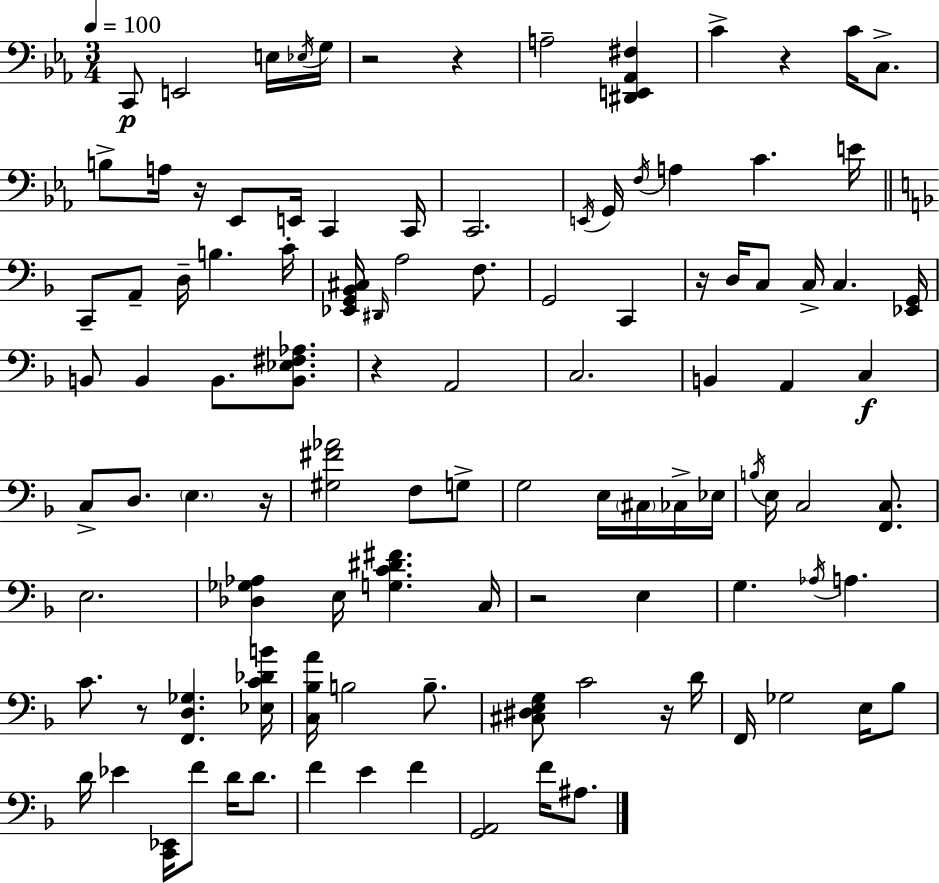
C2/e E2/h E3/s {Eb3/s} G3/s R/h R/q A3/h [D#2,E2,Ab2,F#3]/q C4/q R/q C4/s C3/e. B3/e A3/s R/s Eb2/e E2/s C2/q C2/s C2/h. {E2/s} G2/s {F3/s} A3/q C4/q. E4/s C2/e A2/e D3/s B3/q. C4/s [Eb2,G2,Bb2,C#3]/s {D#2/s} A3/h F3/e. G2/h C2/q R/s D3/s C3/e C3/s C3/q. [Eb2,G2]/s B2/e B2/q B2/e. [B2,Eb3,F#3,Ab3]/e. R/q A2/h C3/h. B2/q A2/q C3/q C3/e D3/e. E3/q. R/s [G#3,F#4,Ab4]/h F3/e G3/e G3/h E3/s C#3/s Cb3/s Eb3/s {B3/s} E3/s C3/h [F2,C3]/e. E3/h. [Db3,Gb3,Ab3]/q E3/s [G3,C4,D#4,F#4]/q. C3/s R/h E3/q G3/q. {Ab3/s} A3/q. C4/e. R/e [F2,D3,Gb3]/q. [Eb3,C4,Db4,B4]/s [C3,Bb3,A4]/s B3/h B3/e. [C#3,D#3,E3,G3]/e C4/h R/s D4/s F2/s Gb3/h E3/s Bb3/e D4/s Eb4/q [C2,Eb2]/s F4/e D4/s D4/e. F4/q E4/q F4/q [G2,A2]/h F4/s A#3/e.